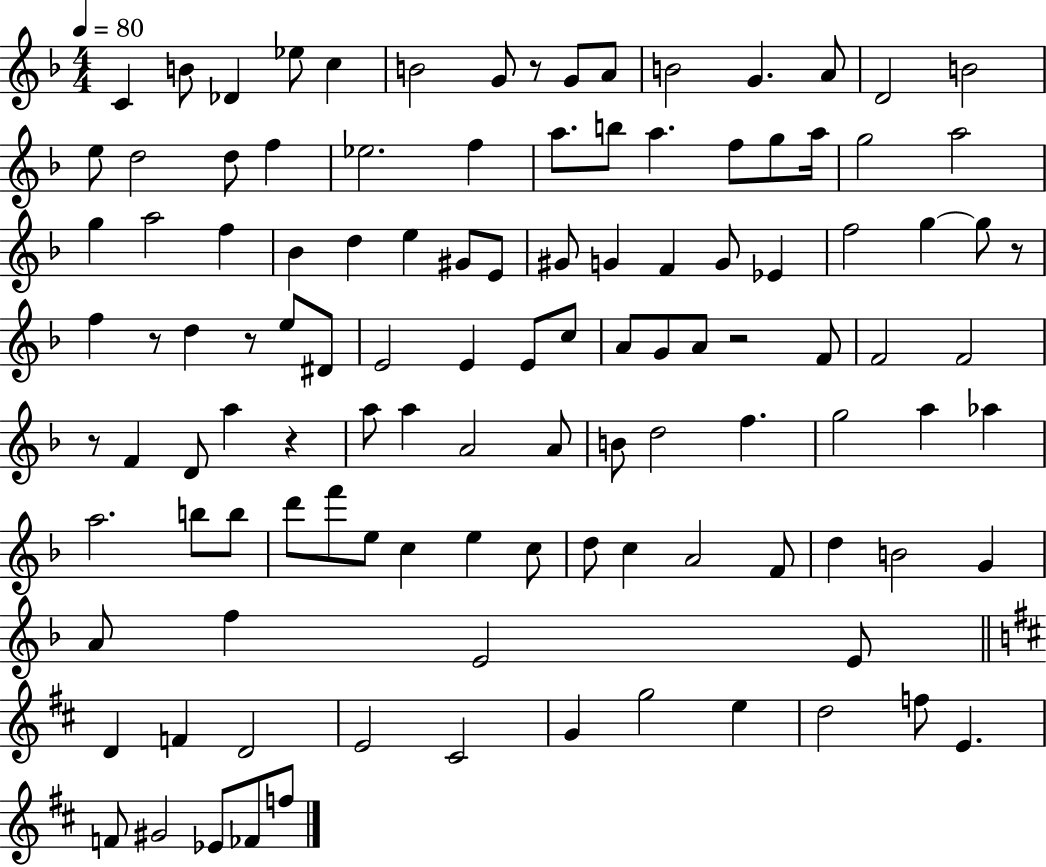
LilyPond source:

{
  \clef treble
  \numericTimeSignature
  \time 4/4
  \key f \major
  \tempo 4 = 80
  c'4 b'8 des'4 ees''8 c''4 | b'2 g'8 r8 g'8 a'8 | b'2 g'4. a'8 | d'2 b'2 | \break e''8 d''2 d''8 f''4 | ees''2. f''4 | a''8. b''8 a''4. f''8 g''8 a''16 | g''2 a''2 | \break g''4 a''2 f''4 | bes'4 d''4 e''4 gis'8 e'8 | gis'8 g'4 f'4 g'8 ees'4 | f''2 g''4~ g''8 r8 | \break f''4 r8 d''4 r8 e''8 dis'8 | e'2 e'4 e'8 c''8 | a'8 g'8 a'8 r2 f'8 | f'2 f'2 | \break r8 f'4 d'8 a''4 r4 | a''8 a''4 a'2 a'8 | b'8 d''2 f''4. | g''2 a''4 aes''4 | \break a''2. b''8 b''8 | d'''8 f'''8 e''8 c''4 e''4 c''8 | d''8 c''4 a'2 f'8 | d''4 b'2 g'4 | \break a'8 f''4 e'2 e'8 | \bar "||" \break \key b \minor d'4 f'4 d'2 | e'2 cis'2 | g'4 g''2 e''4 | d''2 f''8 e'4. | \break f'8 gis'2 ees'8 fes'8 f''8 | \bar "|."
}